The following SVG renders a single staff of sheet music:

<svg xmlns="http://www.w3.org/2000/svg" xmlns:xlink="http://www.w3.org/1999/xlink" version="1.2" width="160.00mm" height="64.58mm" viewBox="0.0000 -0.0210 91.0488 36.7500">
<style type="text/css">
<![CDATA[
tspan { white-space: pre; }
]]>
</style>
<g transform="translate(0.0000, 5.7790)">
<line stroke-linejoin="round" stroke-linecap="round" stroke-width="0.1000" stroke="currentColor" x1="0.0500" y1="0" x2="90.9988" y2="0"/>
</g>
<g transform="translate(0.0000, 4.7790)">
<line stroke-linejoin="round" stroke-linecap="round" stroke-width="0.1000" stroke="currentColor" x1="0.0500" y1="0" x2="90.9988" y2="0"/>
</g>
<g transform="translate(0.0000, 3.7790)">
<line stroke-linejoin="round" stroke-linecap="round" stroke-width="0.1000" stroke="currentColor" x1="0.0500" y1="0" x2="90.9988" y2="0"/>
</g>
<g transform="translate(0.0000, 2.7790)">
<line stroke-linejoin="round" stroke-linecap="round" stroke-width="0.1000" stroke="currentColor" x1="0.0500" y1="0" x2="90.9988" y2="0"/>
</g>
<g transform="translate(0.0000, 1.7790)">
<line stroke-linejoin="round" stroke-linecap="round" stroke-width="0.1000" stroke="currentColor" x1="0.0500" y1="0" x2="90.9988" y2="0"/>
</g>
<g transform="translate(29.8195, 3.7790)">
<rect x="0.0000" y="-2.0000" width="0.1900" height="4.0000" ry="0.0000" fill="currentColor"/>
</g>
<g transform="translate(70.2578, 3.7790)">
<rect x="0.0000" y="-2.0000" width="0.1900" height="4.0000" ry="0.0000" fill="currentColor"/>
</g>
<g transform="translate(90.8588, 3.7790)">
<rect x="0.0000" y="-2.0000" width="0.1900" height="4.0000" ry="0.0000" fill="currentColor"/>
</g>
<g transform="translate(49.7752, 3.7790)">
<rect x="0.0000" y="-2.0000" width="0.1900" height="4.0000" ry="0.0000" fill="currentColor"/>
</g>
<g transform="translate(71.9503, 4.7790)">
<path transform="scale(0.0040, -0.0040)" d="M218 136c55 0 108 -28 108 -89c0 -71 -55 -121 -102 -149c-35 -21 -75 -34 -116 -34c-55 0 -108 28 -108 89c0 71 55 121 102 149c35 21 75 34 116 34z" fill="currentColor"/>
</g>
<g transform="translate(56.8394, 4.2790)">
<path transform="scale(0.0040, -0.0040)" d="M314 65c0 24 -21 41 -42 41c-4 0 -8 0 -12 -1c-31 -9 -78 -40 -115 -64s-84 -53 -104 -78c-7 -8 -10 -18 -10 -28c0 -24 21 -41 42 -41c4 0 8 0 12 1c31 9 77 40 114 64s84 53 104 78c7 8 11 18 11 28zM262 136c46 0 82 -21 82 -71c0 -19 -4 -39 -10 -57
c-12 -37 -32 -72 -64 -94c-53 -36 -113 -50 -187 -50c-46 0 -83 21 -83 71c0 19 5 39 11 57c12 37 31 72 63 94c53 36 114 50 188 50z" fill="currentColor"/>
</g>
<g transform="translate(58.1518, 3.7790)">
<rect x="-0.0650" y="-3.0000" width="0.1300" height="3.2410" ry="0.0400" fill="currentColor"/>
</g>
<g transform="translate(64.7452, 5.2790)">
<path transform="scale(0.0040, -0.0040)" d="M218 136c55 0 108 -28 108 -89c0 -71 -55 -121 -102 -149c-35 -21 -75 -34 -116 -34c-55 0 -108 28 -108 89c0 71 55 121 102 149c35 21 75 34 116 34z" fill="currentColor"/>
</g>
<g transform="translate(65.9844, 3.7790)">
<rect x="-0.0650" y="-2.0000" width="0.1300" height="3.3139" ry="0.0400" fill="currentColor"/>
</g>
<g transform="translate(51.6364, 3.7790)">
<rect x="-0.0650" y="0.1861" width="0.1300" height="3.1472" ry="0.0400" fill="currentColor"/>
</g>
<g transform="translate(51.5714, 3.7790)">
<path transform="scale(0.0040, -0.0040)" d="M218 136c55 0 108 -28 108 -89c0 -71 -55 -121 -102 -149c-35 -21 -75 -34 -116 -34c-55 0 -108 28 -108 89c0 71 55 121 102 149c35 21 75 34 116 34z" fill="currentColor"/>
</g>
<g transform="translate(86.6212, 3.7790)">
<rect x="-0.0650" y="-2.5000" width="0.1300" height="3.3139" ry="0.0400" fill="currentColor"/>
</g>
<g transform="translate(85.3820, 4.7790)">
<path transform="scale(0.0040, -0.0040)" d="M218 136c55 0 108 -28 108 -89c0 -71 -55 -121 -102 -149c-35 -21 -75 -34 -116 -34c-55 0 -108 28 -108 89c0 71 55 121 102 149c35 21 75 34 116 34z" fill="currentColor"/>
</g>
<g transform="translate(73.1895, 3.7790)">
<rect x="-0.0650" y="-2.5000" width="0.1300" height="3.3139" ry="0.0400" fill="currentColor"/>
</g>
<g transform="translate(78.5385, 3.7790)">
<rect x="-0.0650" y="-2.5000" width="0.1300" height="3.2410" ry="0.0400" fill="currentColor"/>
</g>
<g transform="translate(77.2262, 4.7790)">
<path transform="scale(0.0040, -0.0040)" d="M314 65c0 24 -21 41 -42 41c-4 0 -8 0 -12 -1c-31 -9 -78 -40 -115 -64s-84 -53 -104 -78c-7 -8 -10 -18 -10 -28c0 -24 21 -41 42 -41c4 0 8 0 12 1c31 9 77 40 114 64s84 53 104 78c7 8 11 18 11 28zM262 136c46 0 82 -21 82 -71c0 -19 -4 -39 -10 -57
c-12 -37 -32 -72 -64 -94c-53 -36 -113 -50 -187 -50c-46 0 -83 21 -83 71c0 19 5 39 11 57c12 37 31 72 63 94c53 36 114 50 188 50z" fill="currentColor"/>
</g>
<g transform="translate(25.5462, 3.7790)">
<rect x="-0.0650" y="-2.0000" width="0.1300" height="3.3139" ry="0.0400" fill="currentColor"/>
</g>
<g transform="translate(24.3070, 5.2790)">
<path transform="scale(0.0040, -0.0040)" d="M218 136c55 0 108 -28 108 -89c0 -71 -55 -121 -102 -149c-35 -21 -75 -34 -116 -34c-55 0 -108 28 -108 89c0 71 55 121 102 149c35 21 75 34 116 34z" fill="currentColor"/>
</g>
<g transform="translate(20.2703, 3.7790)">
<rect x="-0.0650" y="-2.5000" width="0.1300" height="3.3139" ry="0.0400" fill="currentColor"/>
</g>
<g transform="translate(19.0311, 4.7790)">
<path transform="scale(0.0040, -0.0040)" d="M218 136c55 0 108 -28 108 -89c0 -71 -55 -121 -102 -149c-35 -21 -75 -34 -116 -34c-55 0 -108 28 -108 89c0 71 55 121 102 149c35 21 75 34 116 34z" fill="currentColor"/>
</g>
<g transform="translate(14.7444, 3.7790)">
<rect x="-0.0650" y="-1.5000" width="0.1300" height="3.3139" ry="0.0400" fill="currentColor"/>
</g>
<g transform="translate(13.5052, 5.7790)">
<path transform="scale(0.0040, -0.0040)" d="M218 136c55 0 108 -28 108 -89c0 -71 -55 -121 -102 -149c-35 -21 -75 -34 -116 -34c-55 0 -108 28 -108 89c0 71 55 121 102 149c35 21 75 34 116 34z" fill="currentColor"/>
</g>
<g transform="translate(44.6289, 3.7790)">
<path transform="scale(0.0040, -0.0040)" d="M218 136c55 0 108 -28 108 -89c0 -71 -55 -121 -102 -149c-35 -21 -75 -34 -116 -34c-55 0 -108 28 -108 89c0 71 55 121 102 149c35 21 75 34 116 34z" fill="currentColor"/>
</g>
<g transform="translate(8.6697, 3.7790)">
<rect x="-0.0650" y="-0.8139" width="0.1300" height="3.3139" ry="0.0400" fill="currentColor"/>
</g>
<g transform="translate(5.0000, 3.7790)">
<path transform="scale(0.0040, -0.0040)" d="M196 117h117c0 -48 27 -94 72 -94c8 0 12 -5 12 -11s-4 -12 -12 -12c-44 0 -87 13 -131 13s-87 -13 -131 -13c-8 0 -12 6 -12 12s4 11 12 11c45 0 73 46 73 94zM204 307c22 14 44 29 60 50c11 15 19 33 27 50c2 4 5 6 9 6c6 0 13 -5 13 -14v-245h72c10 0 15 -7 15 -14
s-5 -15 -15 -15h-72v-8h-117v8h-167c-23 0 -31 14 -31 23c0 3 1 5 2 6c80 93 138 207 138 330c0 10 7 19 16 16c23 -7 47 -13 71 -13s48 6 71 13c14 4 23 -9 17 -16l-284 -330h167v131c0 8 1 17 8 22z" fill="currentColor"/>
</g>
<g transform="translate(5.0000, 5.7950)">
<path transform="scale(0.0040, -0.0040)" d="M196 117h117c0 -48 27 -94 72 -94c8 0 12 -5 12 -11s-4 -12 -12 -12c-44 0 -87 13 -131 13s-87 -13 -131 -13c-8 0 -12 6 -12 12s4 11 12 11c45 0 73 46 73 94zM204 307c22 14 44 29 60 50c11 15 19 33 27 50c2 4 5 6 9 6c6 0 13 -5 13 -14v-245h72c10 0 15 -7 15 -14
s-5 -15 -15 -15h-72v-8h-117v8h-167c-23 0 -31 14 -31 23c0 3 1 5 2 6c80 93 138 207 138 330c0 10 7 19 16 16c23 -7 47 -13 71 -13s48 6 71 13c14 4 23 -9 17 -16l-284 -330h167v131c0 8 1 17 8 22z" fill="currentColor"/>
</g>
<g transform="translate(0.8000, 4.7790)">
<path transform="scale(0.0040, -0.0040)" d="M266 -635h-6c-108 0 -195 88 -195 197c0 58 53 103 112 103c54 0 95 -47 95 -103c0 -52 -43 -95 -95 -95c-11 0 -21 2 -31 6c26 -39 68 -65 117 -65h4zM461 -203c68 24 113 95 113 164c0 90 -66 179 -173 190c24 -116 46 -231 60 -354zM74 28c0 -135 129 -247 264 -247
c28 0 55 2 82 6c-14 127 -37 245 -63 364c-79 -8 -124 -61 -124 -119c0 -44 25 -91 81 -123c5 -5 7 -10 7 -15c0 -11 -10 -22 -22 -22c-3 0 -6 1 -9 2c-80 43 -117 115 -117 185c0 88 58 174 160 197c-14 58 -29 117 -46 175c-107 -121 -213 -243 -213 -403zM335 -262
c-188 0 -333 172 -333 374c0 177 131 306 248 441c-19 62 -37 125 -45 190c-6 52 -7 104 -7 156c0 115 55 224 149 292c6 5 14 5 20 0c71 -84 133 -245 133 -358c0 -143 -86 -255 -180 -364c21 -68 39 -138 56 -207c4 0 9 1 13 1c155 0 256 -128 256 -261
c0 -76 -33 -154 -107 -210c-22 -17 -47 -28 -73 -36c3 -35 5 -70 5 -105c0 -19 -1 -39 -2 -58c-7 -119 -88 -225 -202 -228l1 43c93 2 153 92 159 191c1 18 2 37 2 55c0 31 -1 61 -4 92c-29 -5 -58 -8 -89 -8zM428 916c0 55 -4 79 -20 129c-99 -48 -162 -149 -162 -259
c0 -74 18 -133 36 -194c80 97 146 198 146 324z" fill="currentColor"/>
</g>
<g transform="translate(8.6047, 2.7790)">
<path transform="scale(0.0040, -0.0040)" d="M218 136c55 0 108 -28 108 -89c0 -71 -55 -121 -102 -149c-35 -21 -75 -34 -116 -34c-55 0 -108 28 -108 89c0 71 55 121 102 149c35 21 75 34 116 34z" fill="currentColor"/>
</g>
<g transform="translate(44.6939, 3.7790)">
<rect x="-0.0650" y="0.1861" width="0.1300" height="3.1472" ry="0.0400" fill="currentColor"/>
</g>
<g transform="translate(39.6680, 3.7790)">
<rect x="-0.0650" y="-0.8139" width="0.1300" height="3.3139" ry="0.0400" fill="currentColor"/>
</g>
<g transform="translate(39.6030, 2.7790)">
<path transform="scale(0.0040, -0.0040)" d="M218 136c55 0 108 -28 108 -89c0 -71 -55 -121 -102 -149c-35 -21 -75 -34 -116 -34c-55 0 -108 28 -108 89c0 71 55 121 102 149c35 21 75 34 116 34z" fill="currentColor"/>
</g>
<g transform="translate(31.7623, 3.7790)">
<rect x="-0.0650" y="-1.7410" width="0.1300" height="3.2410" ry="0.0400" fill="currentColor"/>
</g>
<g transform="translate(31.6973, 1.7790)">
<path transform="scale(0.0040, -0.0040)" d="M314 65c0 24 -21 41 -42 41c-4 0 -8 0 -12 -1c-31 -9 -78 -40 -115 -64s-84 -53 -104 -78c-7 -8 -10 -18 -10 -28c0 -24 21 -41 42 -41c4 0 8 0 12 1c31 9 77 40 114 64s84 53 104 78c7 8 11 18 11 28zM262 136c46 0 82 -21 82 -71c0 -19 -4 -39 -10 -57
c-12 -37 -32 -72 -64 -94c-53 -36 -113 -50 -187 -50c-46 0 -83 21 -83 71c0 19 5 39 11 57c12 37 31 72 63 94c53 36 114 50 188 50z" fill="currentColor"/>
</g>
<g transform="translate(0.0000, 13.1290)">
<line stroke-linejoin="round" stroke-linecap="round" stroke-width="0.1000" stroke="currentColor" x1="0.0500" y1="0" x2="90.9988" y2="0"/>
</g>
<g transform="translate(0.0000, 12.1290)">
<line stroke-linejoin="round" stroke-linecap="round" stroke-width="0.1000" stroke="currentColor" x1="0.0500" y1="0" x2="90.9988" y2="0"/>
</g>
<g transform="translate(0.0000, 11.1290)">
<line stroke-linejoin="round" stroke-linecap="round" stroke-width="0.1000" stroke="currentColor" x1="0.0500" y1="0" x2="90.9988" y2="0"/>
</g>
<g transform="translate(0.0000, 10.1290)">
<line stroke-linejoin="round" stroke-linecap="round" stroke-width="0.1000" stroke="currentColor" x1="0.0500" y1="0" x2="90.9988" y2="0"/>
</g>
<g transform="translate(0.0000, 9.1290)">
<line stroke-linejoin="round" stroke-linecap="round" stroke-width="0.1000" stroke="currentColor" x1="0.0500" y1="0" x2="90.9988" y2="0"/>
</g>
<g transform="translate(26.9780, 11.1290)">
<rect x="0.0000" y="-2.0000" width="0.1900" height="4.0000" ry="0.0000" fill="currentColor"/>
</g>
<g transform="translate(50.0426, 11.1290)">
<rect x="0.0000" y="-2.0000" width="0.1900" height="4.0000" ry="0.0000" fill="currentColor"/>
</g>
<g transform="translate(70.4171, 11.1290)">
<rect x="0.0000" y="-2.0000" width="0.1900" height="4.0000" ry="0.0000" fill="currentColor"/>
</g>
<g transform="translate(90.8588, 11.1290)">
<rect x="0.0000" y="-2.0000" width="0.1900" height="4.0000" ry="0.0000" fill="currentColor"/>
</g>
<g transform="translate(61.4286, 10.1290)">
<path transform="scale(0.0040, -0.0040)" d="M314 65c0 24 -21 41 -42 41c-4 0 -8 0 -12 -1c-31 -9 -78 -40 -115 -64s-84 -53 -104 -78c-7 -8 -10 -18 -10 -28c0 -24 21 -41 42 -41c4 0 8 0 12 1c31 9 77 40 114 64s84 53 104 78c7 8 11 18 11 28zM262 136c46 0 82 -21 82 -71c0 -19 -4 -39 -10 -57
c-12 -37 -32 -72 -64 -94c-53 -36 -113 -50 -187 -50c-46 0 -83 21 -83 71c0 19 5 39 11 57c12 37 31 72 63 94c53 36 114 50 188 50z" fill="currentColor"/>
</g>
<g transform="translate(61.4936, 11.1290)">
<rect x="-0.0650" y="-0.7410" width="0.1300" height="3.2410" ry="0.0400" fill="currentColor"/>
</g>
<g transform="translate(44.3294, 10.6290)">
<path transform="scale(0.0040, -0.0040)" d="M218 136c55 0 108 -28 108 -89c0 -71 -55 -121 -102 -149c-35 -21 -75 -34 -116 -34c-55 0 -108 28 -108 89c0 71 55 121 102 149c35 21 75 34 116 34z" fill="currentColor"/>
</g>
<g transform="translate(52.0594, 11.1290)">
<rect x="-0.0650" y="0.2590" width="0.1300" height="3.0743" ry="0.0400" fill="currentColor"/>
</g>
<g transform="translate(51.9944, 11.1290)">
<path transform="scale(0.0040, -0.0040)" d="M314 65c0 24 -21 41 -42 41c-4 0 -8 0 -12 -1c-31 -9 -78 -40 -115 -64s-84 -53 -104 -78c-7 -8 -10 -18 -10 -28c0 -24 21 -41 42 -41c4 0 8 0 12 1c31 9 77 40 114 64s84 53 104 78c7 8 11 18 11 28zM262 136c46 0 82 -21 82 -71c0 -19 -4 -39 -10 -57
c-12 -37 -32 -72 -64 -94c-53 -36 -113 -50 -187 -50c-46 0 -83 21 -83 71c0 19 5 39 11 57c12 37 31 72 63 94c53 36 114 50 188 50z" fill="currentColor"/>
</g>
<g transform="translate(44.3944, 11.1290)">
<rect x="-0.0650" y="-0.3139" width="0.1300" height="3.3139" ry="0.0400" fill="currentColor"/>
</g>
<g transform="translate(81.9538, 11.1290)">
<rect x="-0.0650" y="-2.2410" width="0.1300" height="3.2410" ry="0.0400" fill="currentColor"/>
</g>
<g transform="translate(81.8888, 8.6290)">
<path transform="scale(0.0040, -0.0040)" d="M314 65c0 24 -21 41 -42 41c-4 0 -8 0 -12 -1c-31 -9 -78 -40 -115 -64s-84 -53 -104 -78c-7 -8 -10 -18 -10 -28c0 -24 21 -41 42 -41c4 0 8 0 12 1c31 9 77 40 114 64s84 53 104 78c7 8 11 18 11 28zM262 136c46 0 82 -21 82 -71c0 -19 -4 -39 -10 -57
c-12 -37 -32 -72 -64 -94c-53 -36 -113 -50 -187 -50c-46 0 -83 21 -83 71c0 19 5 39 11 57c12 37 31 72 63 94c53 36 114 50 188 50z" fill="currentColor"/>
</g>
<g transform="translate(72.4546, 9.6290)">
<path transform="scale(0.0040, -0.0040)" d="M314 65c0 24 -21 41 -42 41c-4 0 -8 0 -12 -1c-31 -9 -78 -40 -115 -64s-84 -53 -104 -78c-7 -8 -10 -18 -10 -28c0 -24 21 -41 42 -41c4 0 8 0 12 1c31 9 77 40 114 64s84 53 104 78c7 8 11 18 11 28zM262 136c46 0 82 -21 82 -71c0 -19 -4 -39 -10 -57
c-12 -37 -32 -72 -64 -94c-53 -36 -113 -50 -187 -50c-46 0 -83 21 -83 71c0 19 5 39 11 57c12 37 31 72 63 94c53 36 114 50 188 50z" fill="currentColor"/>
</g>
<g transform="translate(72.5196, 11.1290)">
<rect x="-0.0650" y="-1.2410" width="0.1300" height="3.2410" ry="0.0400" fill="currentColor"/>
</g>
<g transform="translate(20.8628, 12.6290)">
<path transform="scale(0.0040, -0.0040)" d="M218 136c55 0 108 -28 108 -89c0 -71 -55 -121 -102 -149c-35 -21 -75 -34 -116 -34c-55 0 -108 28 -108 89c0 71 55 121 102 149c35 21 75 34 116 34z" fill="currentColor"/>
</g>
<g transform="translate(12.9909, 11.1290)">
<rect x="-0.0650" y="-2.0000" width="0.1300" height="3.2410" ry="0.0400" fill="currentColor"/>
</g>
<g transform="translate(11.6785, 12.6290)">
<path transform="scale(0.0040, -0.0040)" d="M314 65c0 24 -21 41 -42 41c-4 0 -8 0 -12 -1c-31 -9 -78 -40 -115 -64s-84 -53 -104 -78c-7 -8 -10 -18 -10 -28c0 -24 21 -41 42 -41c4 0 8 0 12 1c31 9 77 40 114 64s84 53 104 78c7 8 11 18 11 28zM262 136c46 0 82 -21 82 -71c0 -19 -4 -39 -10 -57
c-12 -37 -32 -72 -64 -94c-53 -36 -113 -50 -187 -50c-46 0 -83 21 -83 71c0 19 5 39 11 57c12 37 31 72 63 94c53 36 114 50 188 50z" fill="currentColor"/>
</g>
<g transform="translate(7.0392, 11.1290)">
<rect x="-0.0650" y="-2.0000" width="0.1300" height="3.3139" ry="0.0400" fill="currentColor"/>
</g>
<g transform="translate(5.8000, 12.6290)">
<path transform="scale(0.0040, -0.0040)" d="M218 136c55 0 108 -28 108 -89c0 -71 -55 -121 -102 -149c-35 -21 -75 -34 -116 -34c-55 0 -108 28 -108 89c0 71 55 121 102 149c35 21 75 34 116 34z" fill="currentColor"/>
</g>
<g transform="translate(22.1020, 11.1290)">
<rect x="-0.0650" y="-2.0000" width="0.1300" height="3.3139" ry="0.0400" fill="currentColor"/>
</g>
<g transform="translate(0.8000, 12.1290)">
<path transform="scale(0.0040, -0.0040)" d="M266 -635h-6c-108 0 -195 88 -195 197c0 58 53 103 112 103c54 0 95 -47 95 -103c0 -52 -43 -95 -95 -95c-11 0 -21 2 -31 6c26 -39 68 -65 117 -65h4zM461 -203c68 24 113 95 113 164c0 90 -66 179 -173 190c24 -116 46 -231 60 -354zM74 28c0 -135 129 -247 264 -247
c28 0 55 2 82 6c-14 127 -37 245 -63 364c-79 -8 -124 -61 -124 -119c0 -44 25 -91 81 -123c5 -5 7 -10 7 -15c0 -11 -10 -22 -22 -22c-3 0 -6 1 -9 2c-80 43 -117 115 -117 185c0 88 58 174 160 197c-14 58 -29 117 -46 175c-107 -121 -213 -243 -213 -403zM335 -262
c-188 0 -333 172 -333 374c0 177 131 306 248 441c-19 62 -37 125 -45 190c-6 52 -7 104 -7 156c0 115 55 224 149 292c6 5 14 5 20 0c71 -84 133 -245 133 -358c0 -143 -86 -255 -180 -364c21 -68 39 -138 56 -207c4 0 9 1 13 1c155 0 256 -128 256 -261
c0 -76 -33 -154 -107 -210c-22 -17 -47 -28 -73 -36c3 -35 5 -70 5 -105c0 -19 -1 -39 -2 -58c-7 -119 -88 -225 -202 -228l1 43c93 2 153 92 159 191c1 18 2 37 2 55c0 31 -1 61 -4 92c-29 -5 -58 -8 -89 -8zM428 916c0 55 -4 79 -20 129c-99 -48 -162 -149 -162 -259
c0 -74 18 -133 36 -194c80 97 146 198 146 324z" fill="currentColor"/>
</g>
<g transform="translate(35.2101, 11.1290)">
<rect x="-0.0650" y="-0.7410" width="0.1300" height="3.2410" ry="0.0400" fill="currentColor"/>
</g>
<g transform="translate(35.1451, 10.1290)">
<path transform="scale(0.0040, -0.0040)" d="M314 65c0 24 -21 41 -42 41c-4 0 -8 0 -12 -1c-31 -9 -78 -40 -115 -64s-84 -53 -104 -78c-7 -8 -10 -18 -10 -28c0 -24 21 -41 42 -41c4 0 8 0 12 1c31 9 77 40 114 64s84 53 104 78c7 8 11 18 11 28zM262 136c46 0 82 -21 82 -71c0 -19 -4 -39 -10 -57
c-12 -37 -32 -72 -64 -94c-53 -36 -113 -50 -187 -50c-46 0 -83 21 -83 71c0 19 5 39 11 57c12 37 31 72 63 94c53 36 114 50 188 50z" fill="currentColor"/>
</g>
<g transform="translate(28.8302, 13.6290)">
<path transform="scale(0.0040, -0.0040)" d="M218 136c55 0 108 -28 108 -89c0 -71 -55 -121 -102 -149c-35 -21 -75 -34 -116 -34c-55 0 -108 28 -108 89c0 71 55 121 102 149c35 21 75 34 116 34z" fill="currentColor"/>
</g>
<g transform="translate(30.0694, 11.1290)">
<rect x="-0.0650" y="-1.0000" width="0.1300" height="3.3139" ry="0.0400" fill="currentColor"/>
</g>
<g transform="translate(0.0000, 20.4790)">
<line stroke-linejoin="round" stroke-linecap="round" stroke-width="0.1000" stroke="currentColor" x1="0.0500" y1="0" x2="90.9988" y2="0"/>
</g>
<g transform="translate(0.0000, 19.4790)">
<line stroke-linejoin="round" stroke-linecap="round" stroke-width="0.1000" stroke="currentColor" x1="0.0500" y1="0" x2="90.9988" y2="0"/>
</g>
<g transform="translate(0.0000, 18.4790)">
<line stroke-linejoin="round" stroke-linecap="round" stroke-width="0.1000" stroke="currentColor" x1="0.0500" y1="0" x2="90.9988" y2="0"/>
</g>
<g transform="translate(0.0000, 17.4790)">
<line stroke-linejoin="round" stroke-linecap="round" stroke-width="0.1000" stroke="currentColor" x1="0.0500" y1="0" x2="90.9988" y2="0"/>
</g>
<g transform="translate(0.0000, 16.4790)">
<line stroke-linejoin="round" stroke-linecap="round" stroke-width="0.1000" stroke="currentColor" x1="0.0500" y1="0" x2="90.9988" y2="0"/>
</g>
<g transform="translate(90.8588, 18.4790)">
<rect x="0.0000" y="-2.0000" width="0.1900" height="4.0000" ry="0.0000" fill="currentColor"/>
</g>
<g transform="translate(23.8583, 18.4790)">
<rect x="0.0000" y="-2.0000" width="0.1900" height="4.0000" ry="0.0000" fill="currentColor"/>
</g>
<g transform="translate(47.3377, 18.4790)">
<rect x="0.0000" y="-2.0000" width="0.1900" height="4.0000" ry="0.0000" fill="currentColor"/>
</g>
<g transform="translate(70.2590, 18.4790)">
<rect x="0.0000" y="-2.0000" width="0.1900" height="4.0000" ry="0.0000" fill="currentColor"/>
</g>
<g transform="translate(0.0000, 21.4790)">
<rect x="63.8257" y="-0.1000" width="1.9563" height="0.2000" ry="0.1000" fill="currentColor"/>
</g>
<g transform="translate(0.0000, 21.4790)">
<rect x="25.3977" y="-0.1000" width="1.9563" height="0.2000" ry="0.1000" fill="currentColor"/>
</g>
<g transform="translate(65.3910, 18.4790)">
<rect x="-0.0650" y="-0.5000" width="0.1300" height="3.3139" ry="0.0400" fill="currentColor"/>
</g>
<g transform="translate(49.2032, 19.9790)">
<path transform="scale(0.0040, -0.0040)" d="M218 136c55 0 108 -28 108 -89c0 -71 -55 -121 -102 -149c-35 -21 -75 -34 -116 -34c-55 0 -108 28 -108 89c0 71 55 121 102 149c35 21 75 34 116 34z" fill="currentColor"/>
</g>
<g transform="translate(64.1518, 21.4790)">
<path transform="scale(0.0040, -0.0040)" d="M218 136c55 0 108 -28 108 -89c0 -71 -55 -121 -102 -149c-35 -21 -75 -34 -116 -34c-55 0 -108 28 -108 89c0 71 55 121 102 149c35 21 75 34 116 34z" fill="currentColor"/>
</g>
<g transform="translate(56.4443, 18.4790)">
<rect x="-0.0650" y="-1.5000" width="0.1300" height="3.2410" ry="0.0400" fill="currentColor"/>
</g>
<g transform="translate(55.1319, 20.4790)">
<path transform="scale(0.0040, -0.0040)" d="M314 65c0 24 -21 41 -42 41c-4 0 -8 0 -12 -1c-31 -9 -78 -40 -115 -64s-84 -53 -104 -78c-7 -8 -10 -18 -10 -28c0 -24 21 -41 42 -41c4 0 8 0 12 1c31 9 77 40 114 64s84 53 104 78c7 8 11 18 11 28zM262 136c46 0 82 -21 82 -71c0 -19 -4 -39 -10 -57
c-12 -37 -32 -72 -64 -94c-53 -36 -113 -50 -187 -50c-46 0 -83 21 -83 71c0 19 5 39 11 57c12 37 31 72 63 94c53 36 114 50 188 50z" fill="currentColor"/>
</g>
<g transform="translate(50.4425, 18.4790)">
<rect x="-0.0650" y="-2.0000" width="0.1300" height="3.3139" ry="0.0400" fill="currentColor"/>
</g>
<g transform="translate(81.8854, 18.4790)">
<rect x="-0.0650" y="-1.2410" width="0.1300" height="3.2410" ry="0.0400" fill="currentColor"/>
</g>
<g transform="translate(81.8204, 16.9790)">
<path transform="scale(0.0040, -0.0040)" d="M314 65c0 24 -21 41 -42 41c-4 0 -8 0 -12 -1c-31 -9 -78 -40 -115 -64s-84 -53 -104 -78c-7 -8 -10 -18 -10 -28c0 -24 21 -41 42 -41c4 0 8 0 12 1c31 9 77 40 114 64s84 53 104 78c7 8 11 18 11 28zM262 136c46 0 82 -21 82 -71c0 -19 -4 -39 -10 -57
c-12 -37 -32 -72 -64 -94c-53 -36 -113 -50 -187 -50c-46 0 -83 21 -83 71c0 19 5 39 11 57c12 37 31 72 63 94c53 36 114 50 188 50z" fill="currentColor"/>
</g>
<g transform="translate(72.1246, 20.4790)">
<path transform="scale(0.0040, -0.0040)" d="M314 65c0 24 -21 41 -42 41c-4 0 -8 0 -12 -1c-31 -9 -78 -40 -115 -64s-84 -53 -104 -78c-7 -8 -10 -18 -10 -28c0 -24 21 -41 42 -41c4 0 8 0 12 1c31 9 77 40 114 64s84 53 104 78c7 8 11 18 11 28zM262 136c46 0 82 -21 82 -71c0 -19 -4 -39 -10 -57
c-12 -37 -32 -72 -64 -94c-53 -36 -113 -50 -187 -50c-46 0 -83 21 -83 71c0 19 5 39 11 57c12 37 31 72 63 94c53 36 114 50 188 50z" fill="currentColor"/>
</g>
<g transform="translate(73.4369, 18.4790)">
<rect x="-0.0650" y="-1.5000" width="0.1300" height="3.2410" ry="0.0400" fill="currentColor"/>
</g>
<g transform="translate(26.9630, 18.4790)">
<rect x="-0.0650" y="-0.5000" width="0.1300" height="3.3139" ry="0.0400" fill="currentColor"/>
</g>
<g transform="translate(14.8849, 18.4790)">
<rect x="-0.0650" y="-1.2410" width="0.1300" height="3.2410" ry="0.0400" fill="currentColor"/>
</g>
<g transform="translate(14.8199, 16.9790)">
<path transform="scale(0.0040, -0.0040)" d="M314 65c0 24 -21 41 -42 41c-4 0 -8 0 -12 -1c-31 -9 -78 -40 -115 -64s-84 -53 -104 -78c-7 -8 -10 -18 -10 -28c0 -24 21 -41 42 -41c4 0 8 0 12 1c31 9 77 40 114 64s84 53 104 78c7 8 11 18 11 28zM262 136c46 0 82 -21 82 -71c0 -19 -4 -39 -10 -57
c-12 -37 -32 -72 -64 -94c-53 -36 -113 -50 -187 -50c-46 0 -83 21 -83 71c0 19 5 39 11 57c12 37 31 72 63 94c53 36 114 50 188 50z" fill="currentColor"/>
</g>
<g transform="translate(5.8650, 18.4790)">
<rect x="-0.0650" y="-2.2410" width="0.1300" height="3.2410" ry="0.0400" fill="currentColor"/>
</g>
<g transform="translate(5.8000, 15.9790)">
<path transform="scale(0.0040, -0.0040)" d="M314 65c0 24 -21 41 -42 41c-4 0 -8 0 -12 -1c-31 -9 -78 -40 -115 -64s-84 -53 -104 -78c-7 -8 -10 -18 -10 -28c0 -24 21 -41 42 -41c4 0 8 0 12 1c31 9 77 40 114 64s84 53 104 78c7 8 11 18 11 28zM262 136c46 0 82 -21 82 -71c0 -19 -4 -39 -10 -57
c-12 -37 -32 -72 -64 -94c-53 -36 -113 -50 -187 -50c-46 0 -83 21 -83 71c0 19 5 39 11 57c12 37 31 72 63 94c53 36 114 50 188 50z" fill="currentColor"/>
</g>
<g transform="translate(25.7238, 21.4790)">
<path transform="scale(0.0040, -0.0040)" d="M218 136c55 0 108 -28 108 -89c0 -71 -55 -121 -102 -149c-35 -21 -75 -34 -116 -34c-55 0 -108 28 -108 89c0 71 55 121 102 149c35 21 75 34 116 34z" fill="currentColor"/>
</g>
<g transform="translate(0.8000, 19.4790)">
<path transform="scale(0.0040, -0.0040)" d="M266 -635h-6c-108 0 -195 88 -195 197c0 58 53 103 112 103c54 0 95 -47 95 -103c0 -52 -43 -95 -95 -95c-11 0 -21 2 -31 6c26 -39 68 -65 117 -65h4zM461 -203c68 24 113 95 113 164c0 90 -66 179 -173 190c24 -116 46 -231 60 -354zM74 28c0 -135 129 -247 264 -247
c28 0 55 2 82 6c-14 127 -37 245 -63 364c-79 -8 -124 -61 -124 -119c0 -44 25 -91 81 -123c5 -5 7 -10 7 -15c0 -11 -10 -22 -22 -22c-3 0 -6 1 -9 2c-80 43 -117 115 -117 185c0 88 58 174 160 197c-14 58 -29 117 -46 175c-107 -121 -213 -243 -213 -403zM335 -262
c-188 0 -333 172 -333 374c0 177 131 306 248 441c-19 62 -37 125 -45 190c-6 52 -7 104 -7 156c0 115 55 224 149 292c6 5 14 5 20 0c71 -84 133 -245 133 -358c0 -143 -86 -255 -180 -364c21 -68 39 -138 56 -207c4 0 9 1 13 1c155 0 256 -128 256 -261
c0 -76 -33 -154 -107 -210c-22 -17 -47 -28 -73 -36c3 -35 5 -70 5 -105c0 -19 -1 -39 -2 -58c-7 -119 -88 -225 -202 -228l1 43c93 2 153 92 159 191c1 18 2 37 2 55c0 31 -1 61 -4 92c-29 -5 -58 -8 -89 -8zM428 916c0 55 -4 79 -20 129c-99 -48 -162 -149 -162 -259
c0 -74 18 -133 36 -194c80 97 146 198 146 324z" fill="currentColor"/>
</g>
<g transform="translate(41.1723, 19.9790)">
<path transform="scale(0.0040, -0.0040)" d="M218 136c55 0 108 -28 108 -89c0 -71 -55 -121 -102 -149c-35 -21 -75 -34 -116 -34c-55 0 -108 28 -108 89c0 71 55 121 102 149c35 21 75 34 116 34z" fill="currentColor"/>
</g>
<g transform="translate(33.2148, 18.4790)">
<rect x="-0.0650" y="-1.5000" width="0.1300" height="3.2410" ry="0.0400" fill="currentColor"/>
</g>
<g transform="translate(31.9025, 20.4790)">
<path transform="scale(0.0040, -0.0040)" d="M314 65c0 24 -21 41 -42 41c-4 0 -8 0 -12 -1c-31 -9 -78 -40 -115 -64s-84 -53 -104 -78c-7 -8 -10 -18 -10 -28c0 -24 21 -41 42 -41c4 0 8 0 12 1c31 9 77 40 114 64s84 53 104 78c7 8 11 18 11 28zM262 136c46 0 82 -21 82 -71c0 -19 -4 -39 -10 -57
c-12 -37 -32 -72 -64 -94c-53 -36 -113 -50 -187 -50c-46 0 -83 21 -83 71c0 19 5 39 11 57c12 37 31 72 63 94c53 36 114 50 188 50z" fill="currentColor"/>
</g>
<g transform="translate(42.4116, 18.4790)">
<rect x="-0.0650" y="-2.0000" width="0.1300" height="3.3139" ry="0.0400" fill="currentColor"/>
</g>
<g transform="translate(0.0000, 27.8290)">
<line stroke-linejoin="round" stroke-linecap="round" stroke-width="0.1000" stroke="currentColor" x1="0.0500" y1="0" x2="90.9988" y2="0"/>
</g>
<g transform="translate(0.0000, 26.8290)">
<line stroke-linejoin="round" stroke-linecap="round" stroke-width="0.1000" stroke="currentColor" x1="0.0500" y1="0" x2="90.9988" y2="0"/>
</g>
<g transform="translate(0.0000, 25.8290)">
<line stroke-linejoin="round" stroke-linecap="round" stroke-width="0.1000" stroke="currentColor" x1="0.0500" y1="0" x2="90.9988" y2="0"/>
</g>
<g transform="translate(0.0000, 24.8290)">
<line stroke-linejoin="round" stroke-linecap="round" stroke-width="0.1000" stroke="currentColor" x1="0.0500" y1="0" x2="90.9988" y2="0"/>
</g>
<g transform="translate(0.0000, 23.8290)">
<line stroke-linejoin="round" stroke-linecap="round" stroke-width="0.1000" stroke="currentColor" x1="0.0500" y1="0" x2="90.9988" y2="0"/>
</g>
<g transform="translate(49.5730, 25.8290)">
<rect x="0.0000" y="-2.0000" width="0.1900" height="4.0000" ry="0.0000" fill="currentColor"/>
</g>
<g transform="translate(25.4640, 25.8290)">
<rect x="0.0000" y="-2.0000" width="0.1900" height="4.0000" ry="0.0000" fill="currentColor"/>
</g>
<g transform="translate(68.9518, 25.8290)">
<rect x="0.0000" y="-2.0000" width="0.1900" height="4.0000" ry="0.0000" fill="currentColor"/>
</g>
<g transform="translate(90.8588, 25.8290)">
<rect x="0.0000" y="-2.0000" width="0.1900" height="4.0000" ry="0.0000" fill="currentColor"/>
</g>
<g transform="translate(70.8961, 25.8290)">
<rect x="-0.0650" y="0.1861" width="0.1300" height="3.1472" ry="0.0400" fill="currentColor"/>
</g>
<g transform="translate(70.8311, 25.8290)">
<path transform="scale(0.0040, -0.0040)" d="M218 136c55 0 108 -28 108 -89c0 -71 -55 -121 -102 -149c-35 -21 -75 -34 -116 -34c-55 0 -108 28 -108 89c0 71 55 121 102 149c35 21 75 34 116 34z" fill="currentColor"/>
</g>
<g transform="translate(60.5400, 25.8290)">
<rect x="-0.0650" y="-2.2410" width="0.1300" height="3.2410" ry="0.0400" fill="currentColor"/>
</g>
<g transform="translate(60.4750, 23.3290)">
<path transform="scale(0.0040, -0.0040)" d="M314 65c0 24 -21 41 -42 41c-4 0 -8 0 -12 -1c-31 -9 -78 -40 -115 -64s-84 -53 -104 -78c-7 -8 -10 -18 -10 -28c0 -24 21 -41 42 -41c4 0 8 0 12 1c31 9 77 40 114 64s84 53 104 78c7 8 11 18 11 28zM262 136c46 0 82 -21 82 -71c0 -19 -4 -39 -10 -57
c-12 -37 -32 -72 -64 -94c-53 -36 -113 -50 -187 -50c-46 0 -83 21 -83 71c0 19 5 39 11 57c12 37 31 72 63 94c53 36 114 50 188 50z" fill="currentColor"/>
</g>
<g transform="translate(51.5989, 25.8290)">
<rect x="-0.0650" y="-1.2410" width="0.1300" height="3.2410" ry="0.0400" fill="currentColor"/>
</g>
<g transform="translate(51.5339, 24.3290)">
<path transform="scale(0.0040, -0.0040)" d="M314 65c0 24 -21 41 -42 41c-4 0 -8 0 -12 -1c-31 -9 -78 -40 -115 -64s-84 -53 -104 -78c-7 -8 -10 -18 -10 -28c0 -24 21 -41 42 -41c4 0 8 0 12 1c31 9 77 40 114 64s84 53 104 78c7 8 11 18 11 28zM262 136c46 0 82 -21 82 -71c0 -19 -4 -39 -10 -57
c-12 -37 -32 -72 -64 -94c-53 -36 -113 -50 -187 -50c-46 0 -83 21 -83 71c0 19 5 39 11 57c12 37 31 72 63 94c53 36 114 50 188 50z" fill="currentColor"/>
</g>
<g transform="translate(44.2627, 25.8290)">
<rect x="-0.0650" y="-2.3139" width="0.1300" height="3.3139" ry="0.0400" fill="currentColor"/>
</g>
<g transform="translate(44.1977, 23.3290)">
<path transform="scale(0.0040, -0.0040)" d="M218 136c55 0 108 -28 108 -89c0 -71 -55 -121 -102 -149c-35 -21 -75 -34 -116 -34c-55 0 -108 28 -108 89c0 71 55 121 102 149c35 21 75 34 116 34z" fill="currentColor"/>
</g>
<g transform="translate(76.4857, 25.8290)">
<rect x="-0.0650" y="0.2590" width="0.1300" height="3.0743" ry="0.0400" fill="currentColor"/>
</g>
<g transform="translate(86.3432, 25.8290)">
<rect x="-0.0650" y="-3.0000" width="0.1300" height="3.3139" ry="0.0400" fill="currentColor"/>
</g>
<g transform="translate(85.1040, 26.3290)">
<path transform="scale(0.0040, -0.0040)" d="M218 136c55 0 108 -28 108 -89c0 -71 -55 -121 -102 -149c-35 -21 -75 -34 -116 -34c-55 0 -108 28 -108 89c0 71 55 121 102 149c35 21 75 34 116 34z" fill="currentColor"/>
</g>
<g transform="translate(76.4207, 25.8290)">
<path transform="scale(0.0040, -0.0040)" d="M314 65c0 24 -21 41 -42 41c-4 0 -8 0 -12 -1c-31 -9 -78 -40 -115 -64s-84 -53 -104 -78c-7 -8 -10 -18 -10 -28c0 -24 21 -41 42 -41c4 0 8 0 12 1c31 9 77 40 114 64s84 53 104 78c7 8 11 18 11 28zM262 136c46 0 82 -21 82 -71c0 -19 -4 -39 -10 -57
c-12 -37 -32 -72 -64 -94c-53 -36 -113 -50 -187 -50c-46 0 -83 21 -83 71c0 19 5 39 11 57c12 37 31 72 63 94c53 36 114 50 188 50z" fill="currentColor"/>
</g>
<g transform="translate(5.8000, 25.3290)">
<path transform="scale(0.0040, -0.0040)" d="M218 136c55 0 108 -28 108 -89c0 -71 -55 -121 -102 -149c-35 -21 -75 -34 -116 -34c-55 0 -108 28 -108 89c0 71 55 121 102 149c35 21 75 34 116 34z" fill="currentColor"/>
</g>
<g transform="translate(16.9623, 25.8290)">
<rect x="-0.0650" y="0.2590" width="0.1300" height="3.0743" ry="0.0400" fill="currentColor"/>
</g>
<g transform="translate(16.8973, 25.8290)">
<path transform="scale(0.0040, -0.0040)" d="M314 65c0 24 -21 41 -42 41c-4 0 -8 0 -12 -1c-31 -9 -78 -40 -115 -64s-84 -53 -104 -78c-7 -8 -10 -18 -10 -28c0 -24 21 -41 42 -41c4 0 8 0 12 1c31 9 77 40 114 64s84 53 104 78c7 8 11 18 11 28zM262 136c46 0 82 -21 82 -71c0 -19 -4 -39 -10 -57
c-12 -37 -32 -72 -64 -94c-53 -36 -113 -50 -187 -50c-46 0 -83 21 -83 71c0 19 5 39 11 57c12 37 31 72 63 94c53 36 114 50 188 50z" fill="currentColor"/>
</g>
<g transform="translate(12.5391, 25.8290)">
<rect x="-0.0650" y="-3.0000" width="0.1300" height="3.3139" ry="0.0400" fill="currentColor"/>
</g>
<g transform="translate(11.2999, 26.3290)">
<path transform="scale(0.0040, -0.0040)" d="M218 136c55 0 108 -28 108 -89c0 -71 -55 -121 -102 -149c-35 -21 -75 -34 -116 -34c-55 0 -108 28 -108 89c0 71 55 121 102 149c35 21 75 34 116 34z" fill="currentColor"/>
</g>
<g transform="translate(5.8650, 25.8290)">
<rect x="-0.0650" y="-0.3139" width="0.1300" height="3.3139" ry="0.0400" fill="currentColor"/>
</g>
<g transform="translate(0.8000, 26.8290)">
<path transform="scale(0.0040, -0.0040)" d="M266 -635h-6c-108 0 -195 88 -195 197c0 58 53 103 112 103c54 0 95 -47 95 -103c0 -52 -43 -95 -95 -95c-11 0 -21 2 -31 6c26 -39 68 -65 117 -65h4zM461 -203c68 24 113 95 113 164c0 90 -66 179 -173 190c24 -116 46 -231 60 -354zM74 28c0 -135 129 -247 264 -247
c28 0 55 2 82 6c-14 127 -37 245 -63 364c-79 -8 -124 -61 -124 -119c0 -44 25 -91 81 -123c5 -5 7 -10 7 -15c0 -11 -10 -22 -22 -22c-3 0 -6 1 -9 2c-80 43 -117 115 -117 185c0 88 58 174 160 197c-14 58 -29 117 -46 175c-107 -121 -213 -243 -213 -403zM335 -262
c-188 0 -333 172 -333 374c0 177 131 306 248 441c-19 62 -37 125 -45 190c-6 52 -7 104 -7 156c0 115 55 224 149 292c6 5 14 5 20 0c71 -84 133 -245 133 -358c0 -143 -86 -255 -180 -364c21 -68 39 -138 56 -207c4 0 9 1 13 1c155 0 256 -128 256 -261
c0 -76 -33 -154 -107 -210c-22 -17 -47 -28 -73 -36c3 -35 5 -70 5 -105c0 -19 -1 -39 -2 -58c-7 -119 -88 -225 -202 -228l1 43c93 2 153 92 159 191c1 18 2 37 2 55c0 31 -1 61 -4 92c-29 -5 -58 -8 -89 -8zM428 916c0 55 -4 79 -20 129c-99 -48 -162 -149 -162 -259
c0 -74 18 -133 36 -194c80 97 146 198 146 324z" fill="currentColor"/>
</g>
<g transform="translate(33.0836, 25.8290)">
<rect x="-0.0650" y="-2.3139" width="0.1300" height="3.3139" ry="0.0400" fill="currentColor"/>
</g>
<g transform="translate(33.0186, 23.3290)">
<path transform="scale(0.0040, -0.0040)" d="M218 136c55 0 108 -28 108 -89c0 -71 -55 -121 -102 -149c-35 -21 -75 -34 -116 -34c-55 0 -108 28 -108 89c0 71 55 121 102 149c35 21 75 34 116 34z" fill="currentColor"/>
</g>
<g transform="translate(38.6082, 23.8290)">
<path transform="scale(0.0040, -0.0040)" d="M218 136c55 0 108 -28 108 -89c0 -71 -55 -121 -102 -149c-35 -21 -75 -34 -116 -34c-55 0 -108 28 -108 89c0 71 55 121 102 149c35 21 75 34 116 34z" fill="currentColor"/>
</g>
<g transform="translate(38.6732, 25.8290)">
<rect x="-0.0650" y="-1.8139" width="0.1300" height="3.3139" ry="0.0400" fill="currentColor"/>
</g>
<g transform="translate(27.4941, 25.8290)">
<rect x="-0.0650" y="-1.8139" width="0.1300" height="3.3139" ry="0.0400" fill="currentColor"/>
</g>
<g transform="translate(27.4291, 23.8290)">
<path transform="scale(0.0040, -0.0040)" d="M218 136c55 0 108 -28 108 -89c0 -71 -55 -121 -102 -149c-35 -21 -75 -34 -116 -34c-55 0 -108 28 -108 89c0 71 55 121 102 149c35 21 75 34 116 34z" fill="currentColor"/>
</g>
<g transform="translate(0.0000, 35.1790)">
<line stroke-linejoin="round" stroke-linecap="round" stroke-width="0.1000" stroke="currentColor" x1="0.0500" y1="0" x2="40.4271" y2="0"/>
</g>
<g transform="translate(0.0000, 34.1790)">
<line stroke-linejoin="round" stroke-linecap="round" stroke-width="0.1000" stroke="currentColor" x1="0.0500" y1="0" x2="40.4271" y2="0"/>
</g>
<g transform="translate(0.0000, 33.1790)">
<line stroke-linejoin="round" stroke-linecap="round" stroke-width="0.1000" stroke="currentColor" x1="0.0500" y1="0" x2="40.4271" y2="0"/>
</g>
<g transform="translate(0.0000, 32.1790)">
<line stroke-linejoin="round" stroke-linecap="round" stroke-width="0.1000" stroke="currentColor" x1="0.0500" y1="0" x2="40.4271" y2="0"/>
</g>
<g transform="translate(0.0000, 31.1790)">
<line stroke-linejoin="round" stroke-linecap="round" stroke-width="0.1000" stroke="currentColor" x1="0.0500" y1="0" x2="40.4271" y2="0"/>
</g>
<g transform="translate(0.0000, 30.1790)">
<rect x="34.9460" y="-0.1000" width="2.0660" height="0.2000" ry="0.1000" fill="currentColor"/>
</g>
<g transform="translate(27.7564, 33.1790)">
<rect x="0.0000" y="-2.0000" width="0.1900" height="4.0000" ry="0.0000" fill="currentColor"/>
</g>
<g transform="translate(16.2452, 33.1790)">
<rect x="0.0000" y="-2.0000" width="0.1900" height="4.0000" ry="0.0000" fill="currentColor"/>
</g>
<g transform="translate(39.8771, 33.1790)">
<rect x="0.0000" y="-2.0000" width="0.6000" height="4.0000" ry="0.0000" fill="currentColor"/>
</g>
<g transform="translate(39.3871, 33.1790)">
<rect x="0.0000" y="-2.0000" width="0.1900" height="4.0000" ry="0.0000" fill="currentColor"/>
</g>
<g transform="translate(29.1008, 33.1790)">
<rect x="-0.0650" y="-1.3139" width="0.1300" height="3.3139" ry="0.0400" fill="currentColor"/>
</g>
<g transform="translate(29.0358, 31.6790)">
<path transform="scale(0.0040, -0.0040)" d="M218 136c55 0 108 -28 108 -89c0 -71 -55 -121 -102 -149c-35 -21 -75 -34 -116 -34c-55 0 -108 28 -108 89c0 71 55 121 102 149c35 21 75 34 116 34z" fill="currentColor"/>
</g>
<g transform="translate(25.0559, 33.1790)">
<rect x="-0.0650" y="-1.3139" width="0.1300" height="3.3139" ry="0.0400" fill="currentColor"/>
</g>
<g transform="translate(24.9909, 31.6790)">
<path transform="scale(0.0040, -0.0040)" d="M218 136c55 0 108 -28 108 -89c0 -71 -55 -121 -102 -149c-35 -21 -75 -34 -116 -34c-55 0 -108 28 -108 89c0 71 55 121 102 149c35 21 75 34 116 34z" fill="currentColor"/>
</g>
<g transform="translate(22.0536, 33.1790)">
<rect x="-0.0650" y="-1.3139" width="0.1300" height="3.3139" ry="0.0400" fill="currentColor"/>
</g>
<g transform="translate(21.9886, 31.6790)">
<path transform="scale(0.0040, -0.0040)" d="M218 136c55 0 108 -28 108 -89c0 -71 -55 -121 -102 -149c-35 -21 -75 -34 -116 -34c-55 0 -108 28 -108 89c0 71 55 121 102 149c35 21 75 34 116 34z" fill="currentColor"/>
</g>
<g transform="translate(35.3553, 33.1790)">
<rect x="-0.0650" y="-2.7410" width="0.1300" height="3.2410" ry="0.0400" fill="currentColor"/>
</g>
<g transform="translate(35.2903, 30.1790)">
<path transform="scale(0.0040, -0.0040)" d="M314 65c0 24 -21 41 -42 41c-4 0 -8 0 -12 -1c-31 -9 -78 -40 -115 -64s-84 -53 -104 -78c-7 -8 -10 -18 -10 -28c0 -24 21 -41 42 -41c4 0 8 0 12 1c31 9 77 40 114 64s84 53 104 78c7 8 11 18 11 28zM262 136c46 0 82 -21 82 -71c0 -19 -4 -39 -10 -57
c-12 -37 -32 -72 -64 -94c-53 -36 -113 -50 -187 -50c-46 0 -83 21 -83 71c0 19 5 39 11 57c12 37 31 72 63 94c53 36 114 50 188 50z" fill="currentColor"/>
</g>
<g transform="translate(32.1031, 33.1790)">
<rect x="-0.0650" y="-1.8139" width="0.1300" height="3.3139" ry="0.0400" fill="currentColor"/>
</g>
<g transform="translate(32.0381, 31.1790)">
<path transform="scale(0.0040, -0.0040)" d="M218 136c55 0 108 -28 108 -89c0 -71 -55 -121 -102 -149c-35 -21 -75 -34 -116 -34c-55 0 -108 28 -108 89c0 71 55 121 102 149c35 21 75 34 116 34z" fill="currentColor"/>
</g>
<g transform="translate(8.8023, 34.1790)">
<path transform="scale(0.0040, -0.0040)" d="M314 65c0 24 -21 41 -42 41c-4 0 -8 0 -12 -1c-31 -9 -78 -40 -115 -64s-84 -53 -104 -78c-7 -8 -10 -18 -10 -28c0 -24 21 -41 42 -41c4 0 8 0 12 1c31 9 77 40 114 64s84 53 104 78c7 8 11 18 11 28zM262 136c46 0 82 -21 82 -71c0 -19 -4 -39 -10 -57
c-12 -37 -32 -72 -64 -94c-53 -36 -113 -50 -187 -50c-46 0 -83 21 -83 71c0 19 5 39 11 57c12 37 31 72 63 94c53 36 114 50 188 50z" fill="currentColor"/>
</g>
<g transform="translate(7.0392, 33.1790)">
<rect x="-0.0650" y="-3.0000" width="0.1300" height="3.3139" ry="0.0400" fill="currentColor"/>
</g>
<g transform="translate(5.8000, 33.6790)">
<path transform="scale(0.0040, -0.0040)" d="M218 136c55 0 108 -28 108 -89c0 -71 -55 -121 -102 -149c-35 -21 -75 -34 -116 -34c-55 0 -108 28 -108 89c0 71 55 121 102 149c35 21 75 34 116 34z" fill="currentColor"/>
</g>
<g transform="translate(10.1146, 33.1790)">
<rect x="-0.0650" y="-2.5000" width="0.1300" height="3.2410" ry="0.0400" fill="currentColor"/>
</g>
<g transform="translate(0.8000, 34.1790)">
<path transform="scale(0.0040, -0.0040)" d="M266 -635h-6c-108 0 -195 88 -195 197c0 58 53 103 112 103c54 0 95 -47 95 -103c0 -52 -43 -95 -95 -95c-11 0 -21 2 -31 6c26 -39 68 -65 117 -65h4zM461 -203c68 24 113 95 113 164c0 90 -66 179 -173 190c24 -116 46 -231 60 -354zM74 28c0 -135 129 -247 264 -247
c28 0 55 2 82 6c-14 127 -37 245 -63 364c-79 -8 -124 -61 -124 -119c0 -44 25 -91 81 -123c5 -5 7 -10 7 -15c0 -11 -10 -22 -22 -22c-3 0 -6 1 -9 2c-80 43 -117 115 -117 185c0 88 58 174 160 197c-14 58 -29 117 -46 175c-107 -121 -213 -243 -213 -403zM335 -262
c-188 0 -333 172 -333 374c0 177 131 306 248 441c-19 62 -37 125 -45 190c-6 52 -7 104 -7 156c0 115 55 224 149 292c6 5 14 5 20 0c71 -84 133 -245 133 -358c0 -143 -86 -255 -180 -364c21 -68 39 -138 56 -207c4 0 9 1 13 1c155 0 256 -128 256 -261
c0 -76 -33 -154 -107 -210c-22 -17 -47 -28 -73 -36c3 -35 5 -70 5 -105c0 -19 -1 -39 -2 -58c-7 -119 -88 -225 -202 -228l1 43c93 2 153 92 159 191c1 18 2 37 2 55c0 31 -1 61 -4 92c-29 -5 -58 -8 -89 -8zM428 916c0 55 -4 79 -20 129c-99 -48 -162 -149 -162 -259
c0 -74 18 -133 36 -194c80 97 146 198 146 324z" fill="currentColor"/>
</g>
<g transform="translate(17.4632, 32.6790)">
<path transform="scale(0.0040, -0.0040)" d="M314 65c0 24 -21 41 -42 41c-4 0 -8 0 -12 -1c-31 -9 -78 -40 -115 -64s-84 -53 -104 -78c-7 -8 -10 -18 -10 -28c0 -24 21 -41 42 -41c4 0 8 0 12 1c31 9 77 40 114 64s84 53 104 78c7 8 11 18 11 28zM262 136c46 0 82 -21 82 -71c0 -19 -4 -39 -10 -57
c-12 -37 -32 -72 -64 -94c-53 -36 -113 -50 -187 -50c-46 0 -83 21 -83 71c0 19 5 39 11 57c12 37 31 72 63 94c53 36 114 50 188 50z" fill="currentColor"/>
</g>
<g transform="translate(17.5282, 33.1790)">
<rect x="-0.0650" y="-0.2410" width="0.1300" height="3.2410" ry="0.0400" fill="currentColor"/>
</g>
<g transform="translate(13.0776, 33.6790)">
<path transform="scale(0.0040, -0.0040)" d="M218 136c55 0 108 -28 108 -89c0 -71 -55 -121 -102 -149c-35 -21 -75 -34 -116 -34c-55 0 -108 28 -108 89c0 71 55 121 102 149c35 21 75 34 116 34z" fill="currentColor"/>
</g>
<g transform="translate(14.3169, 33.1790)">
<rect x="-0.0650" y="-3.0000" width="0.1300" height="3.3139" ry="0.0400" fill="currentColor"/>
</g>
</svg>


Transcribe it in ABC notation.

X:1
T:
M:4/4
L:1/8
K:C
d2 E2 G2 F2 | f4 d2 B2 | B2 A4 F2 | G2 G4 G2 |
F2 F4 F2 | D2 d4 c2 | B4 d4 | e4 g4 |
g4 e4 | C2 E4 F2 | F2 E4 C2 | E4 e4 |
c2 A2 B4 | f2 g2 f2 g2 | e4 g4 | B2 B4 A2 |
A2 G4 A2 | c4 e2 e2 | e2 f2 a4 |]